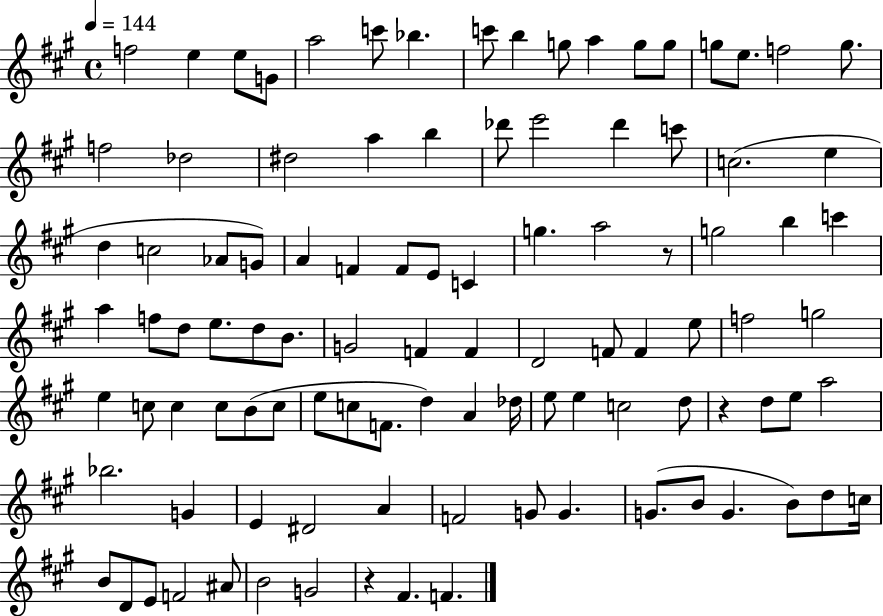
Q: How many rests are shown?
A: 3